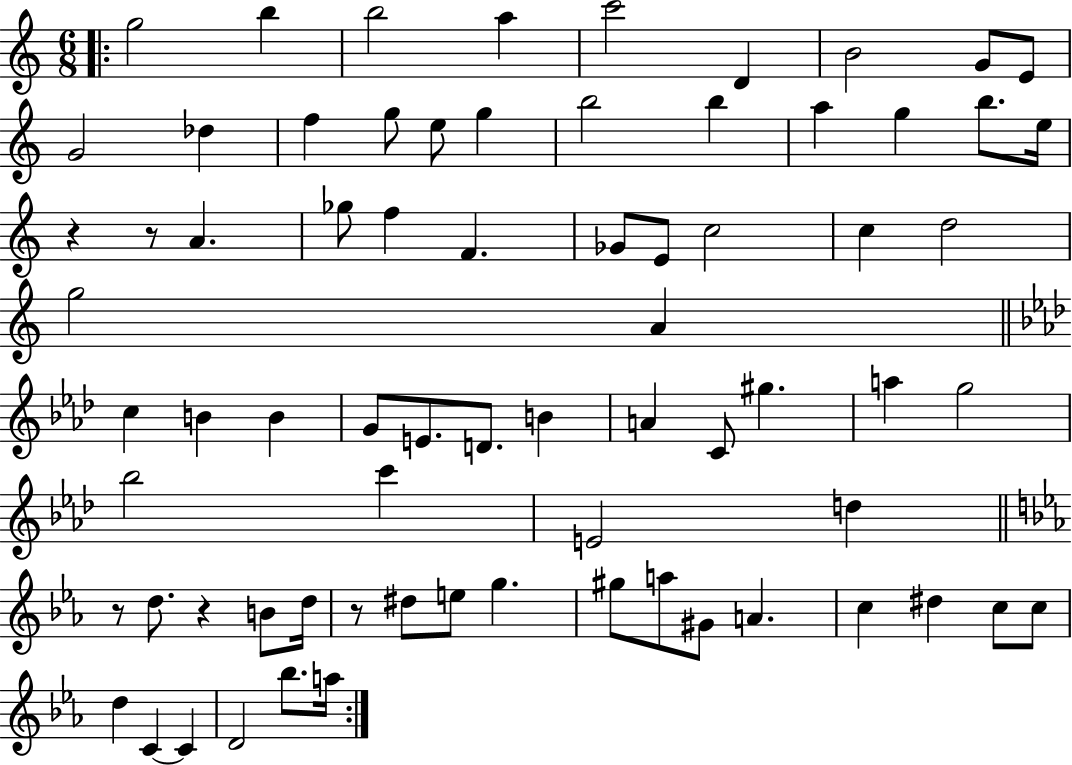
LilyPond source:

{
  \clef treble
  \numericTimeSignature
  \time 6/8
  \key c \major
  \repeat volta 2 { \bar ".|:" g''2 b''4 | b''2 a''4 | c'''2 d'4 | b'2 g'8 e'8 | \break g'2 des''4 | f''4 g''8 e''8 g''4 | b''2 b''4 | a''4 g''4 b''8. e''16 | \break r4 r8 a'4. | ges''8 f''4 f'4. | ges'8 e'8 c''2 | c''4 d''2 | \break g''2 a'4 | \bar "||" \break \key aes \major c''4 b'4 b'4 | g'8 e'8. d'8. b'4 | a'4 c'8 gis''4. | a''4 g''2 | \break bes''2 c'''4 | e'2 d''4 | \bar "||" \break \key c \minor r8 d''8. r4 b'8 d''16 | r8 dis''8 e''8 g''4. | gis''8 a''8 gis'8 a'4. | c''4 dis''4 c''8 c''8 | \break d''4 c'4~ c'4 | d'2 bes''8. a''16 | }
}